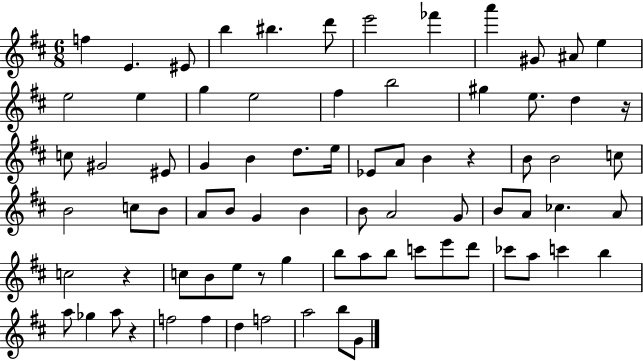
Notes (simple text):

F5/q E4/q. E#4/e B5/q B#5/q. D6/e E6/h Fb6/q A6/q G#4/e A#4/e E5/q E5/h E5/q G5/q E5/h F#5/q B5/h G#5/q E5/e. D5/q R/s C5/e G#4/h E#4/e G4/q B4/q D5/e. E5/s Eb4/e A4/e B4/q R/q B4/e B4/h C5/e B4/h C5/e B4/e A4/e B4/e G4/q B4/q B4/e A4/h G4/e B4/e A4/e Cb5/q. A4/e C5/h R/q C5/e B4/e E5/e R/e G5/q B5/e A5/e B5/e C6/e E6/e D6/e Cb6/e A5/e C6/q B5/q A5/e Gb5/q A5/e R/q F5/h F5/q D5/q F5/h A5/h B5/e G4/e